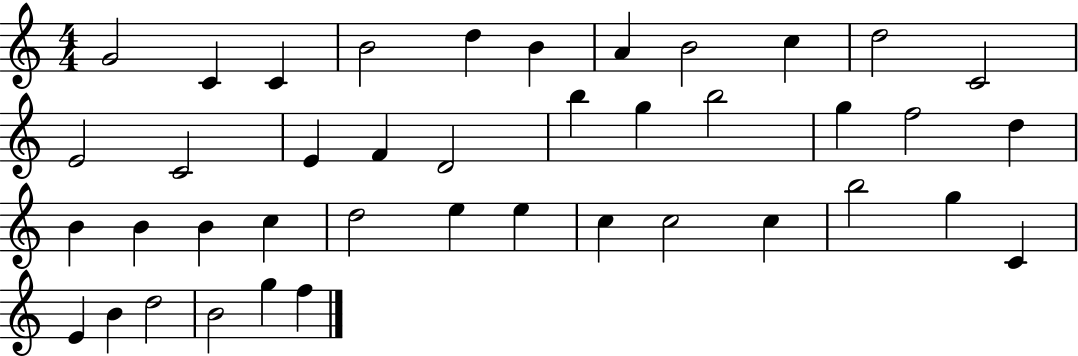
G4/h C4/q C4/q B4/h D5/q B4/q A4/q B4/h C5/q D5/h C4/h E4/h C4/h E4/q F4/q D4/h B5/q G5/q B5/h G5/q F5/h D5/q B4/q B4/q B4/q C5/q D5/h E5/q E5/q C5/q C5/h C5/q B5/h G5/q C4/q E4/q B4/q D5/h B4/h G5/q F5/q